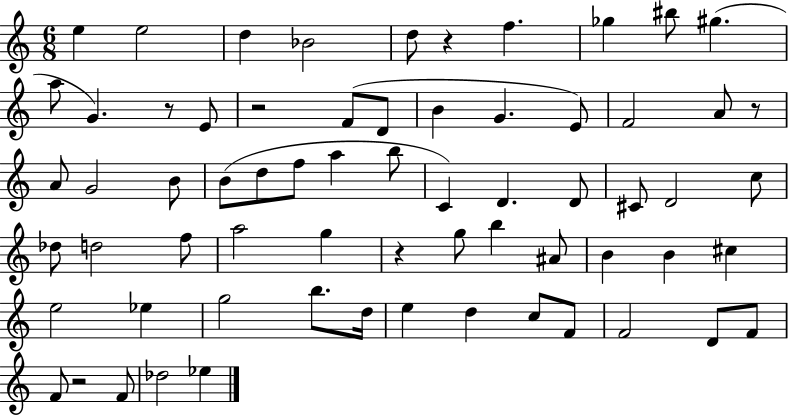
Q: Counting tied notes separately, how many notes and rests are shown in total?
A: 66